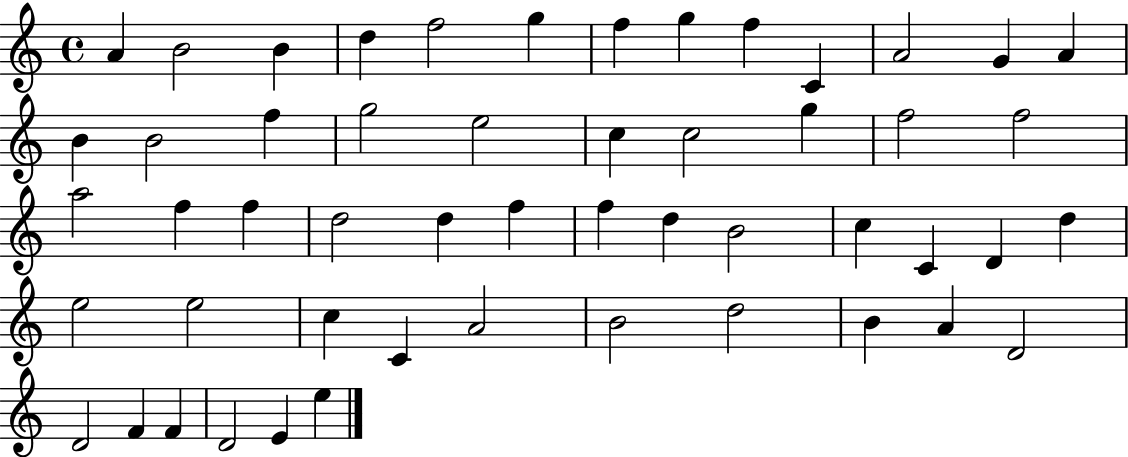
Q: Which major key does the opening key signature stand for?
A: C major